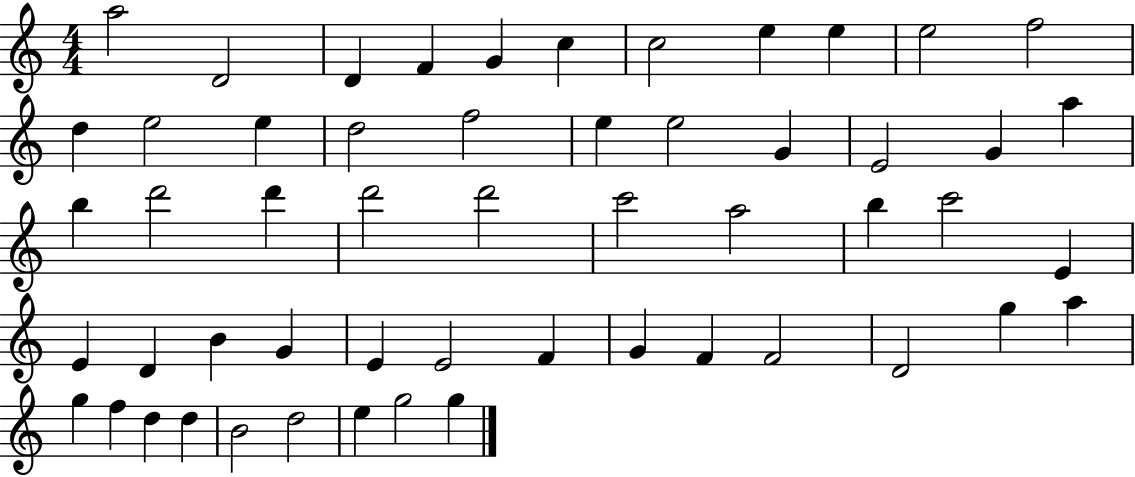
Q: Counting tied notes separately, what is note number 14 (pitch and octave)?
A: E5